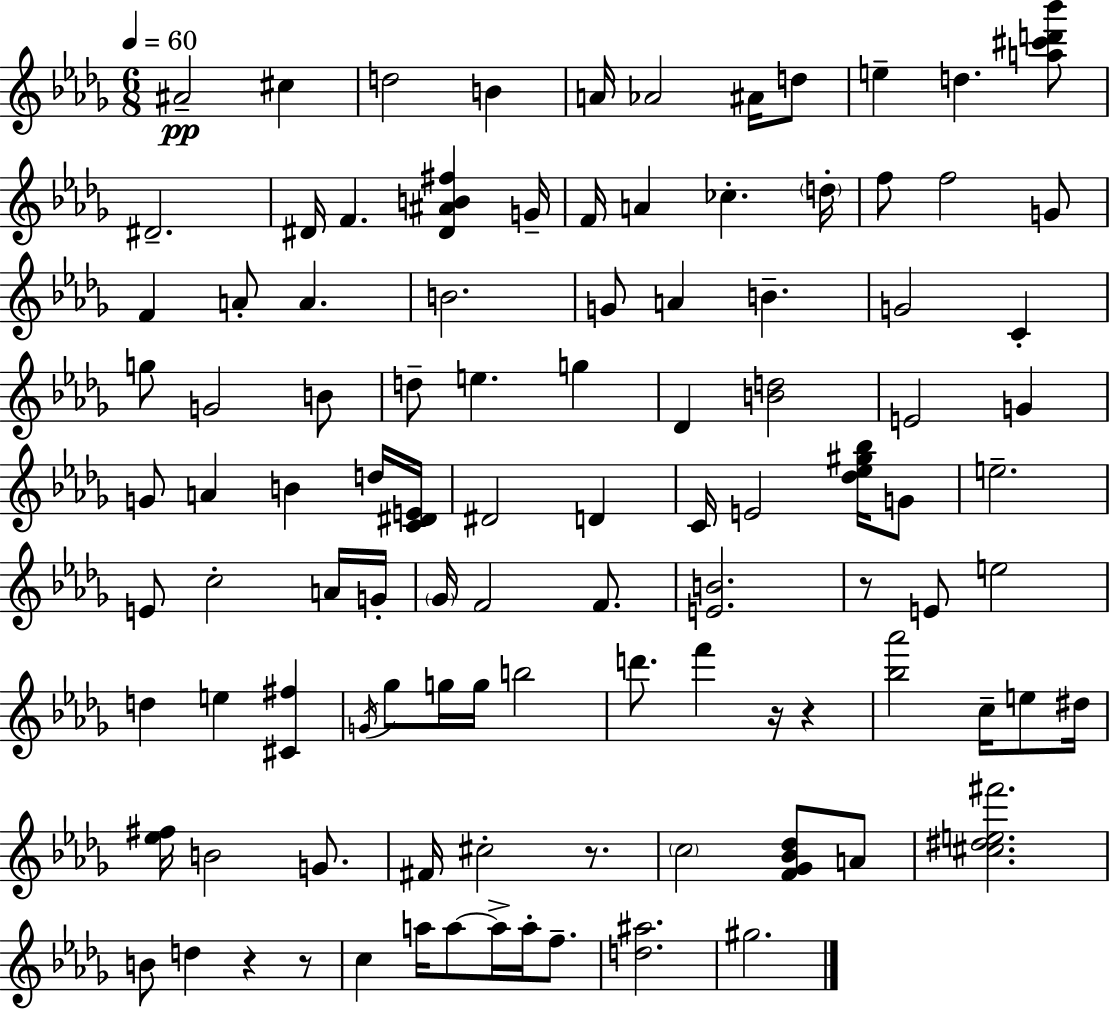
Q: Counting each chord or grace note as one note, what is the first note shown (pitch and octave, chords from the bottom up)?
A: A#4